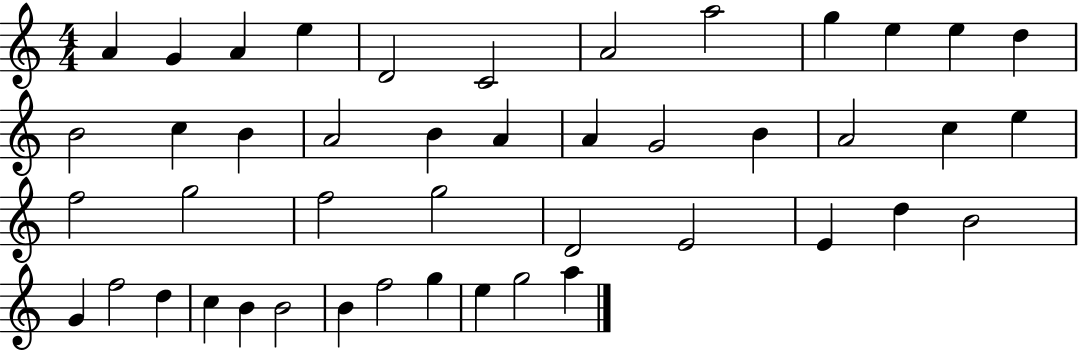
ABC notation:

X:1
T:
M:4/4
L:1/8
K:C
A2 G2 A2 e2 | D4 C4 | A4 a4 | g2 e2 e2 d2 |
B4 c2 B2 | A4 B2 A2 | A2 G4 B2 | A4 c2 e2 |
f4 g4 | f4 g4 | D4 E4 | E2 d2 B4 |
G2 f4 d2 | c2 B2 B4 | B2 f4 g2 | e2 g4 a2 |]